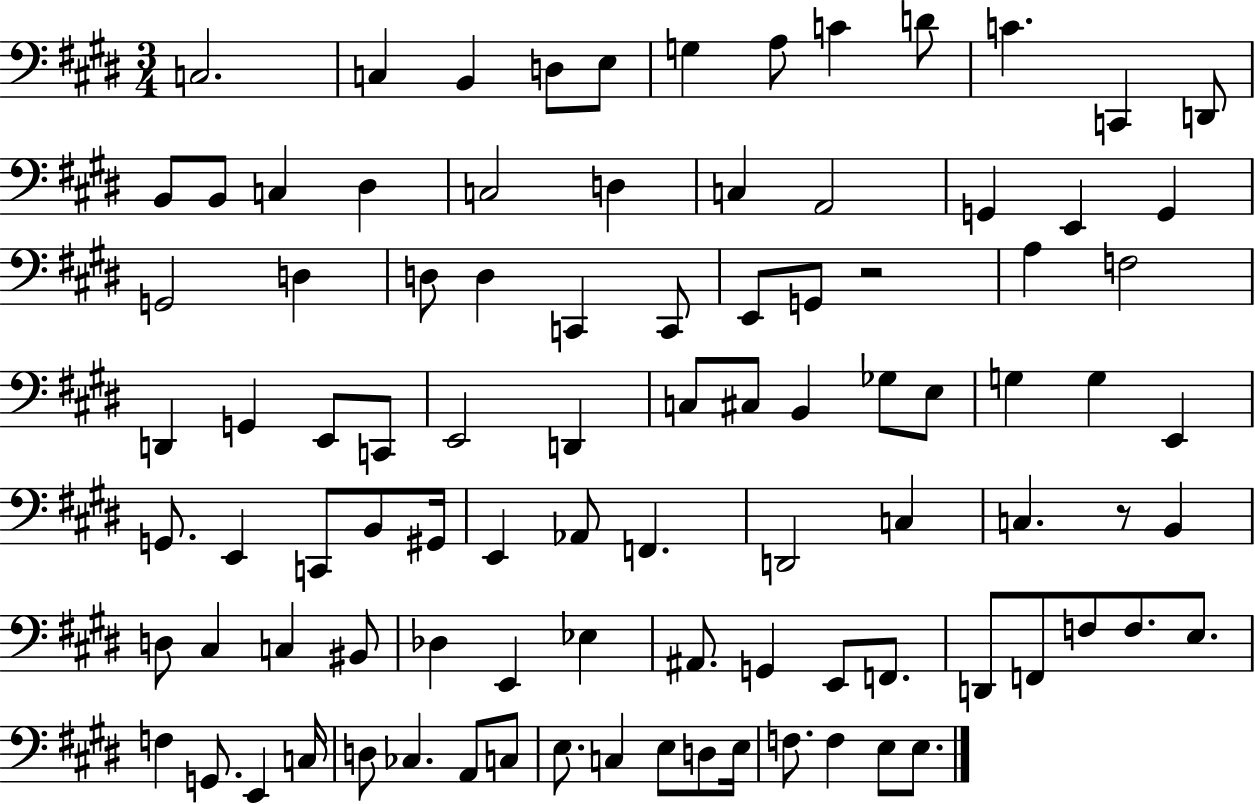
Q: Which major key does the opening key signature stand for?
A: E major